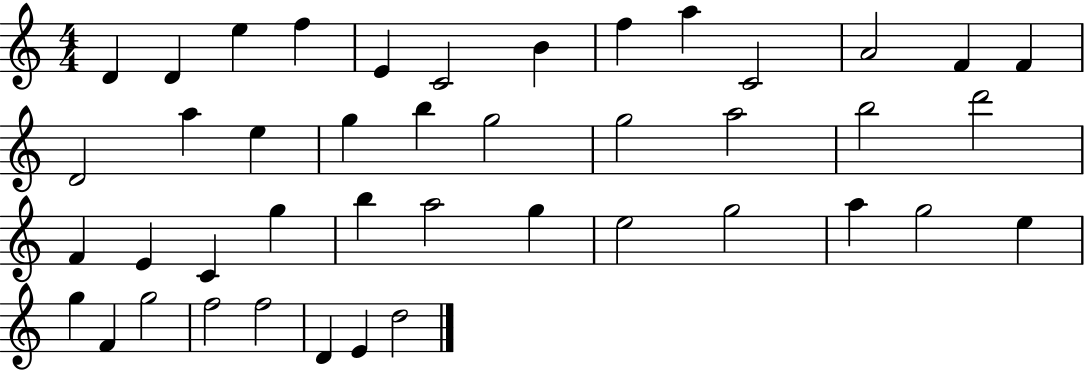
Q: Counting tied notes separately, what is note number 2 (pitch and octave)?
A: D4